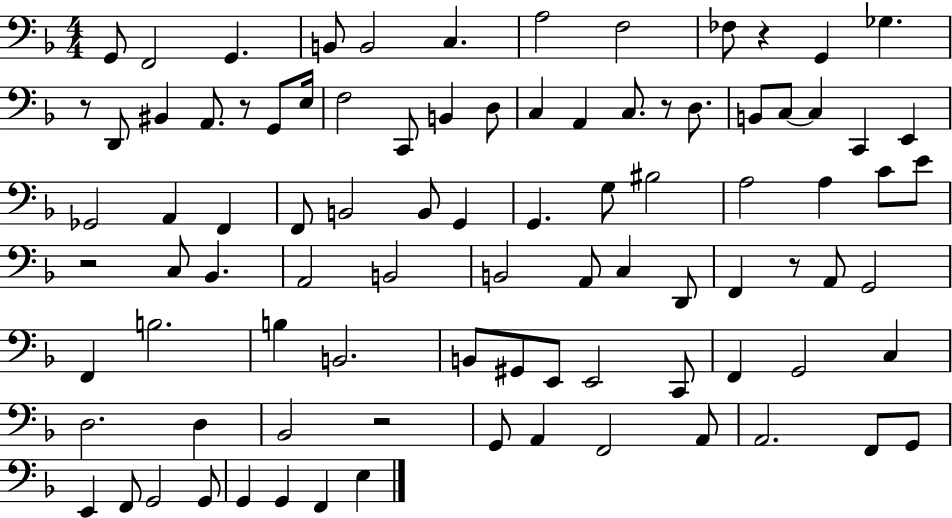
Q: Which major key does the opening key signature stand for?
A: F major